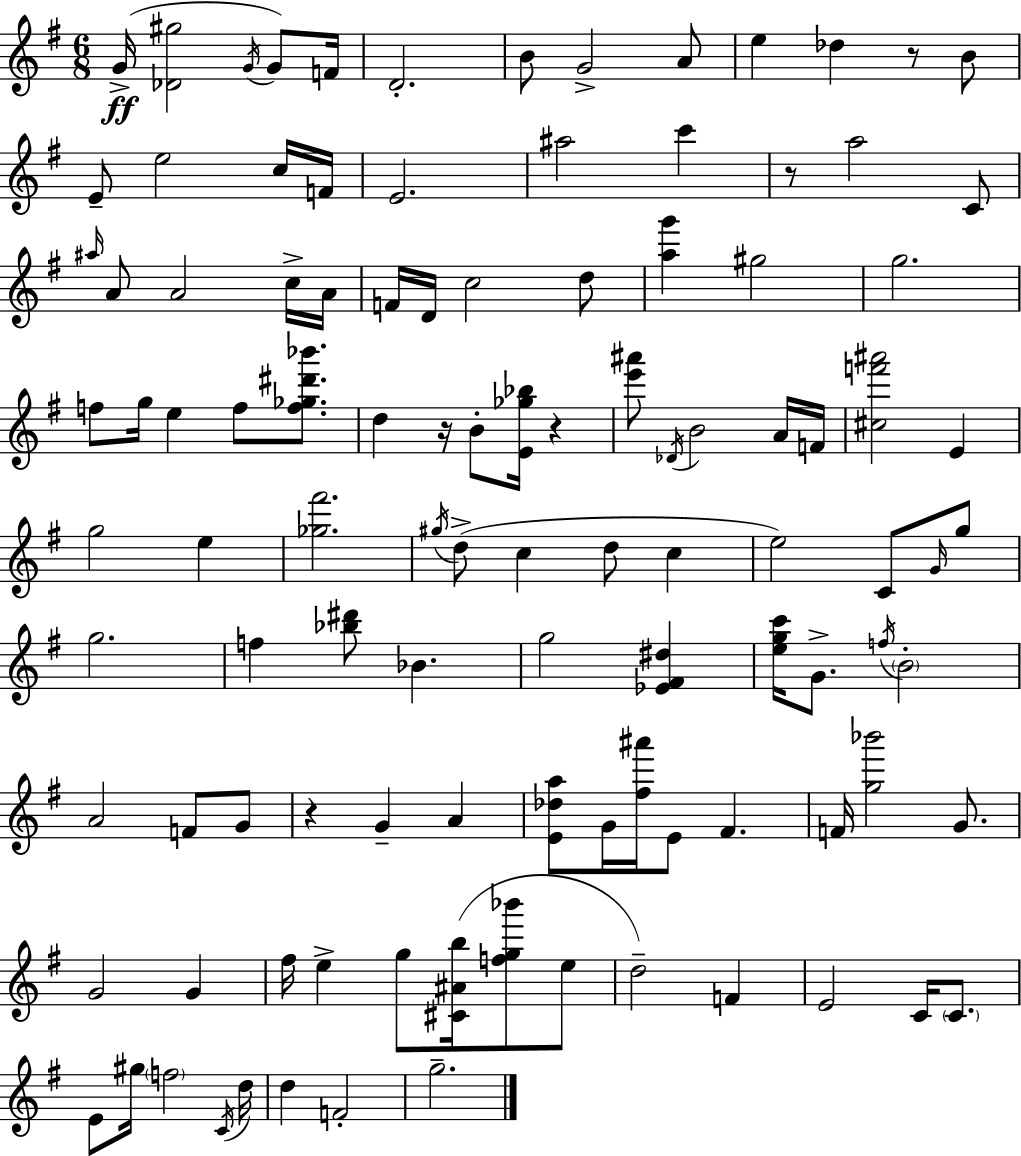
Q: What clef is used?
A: treble